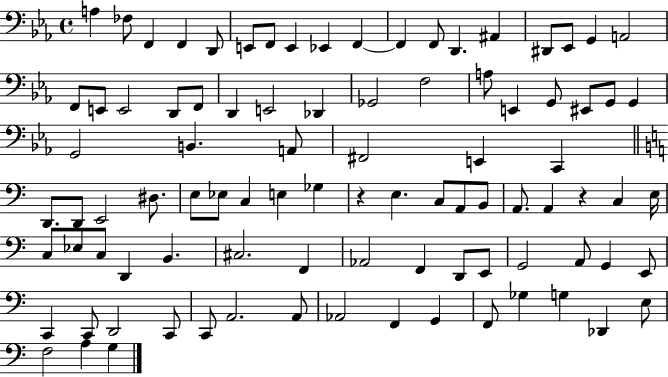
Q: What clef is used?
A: bass